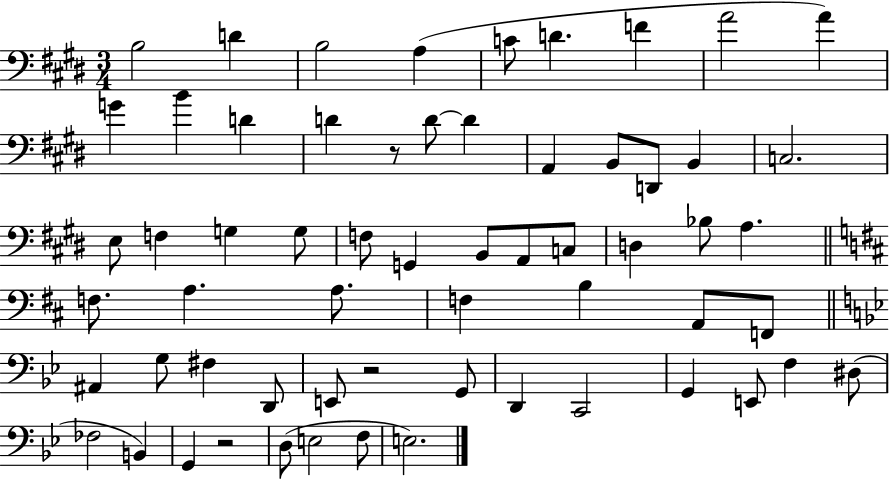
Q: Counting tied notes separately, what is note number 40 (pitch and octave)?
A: A#2